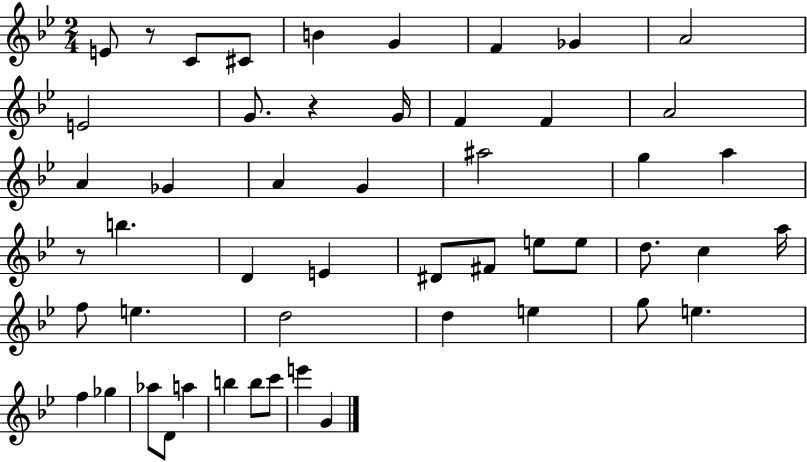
E4/e R/e C4/e C#4/e B4/q G4/q F4/q Gb4/q A4/h E4/h G4/e. R/q G4/s F4/q F4/q A4/h A4/q Gb4/q A4/q G4/q A#5/h G5/q A5/q R/e B5/q. D4/q E4/q D#4/e F#4/e E5/e E5/e D5/e. C5/q A5/s F5/e E5/q. D5/h D5/q E5/q G5/e E5/q. F5/q Gb5/q Ab5/e D4/e A5/q B5/q B5/e C6/e E6/q G4/q